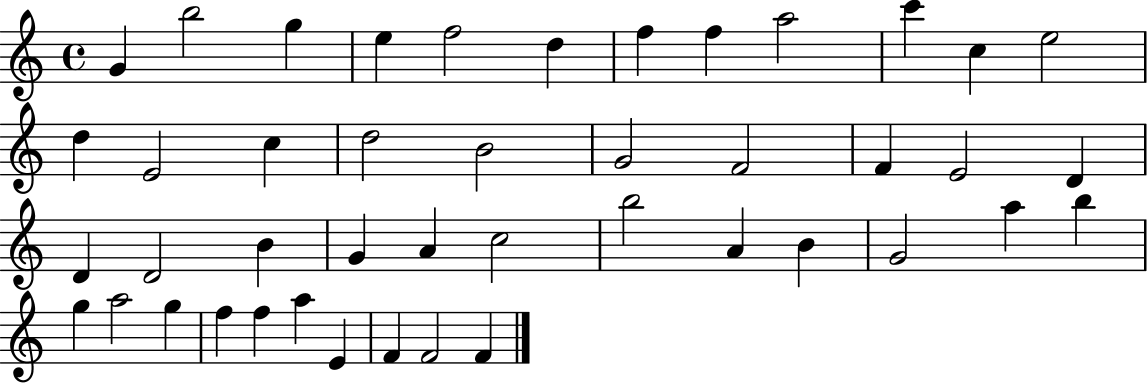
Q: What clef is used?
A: treble